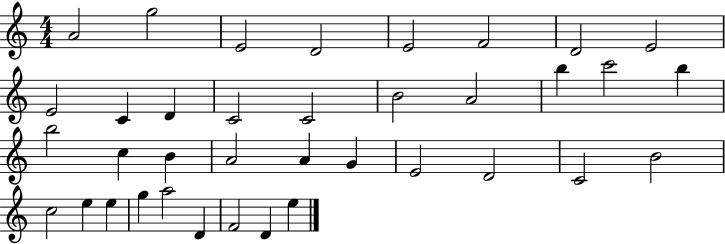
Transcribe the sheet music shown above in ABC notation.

X:1
T:
M:4/4
L:1/8
K:C
A4 g4 | E4 D4 | E4 F4 | D4 E4 |
E4 C2 D2 | C4 C4 | B4 A4 | b2 c'4 b2 |
b4 c2 B2 | A4 A2 G2 | E4 D4 | C4 B4 |
c4 e2 e2 | g2 a4 D2 | F4 D2 e2 |]